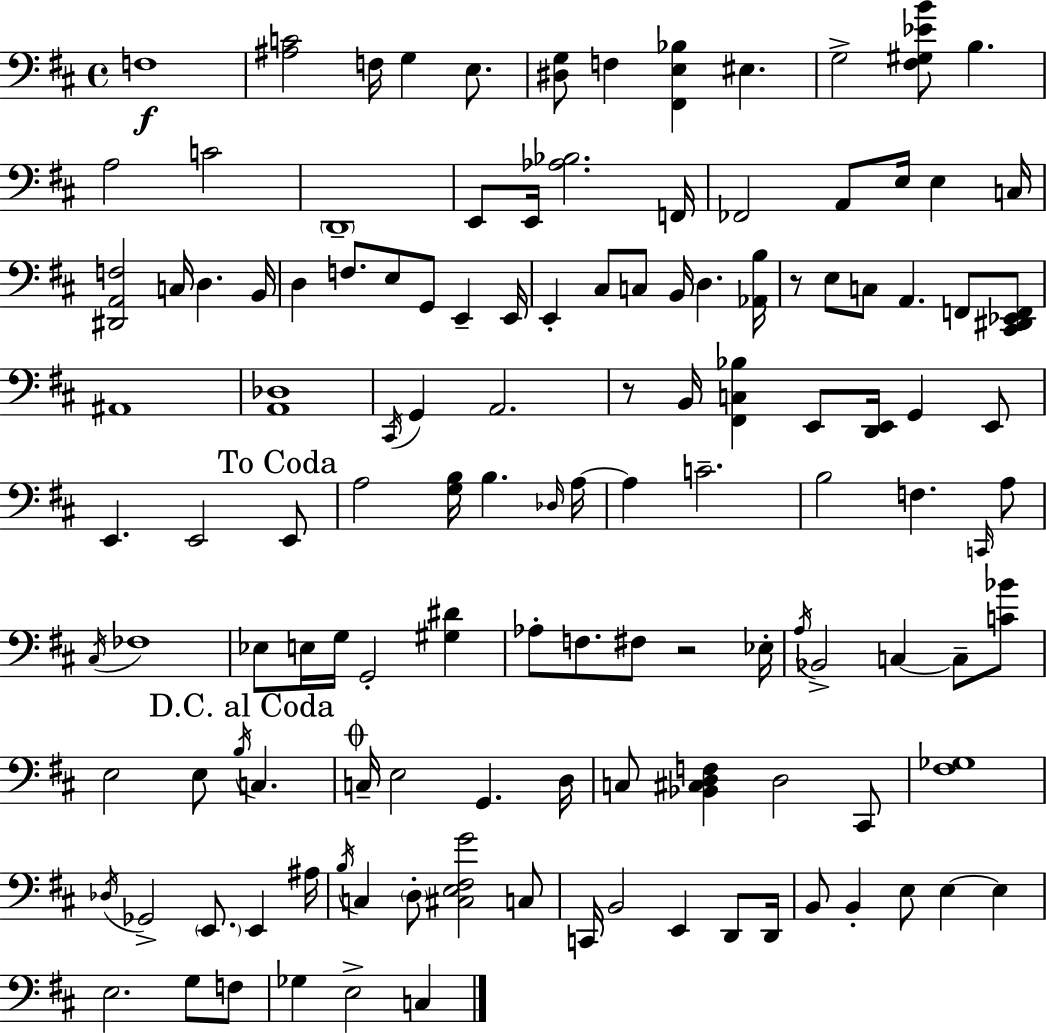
{
  \clef bass
  \time 4/4
  \defaultTimeSignature
  \key d \major
  f1\f | <ais c'>2 f16 g4 e8. | <dis g>8 f4 <fis, e bes>4 eis4. | g2-> <fis gis ees' b'>8 b4. | \break a2 c'2 | \parenthesize d,1-- | e,8 e,16 <aes bes>2. f,16 | fes,2 a,8 e16 e4 c16 | \break <dis, a, f>2 c16 d4. b,16 | d4 f8. e8 g,8 e,4-- e,16 | e,4-. cis8 c8 b,16 d4. <aes, b>16 | r8 e8 c8 a,4. f,8 <cis, dis, ees, f,>8 | \break ais,1 | <a, des>1 | \acciaccatura { cis,16 } g,4 a,2. | r8 b,16 <fis, c bes>4 e,8 <d, e,>16 g,4 e,8 | \break e,4. e,2 e,8 | \once \override Score.RehearsalMark.break-visibility = #begin-of-line-invisible \once \override Score.RehearsalMark.self-alignment-X = #RIGHT \mark "To Coda" a2 <g b>16 b4. \grace { des16 } a16~ | a4 c'2.-- | b2 f4. \grace { c,16 } a8 | \break \acciaccatura { cis16 } fes1 | ees8 e16 g16 g,2-. <gis dis'>4 | aes8-. f8. fis8 r2 ees16-. | \acciaccatura { a16 } bes,2-> c4~ c8-- <c' bes'>8 | \break e2 e8 \acciaccatura { b16 } c4. | \once \override Score.RehearsalMark.break-visibility = #begin-of-line-invisible \once \override Score.RehearsalMark.self-alignment-X = #RIGHT \mark "D.C. al Coda" <>^\markup { \musicglyph "scripts.coda" } c16-- e2 g,4. d16 | c8 <bes, cis d f>4 d2 cis,8 | <fis ges>1 | \break \acciaccatura { des16 } ges,2-> \parenthesize e,8. e,4 ais16 | \acciaccatura { b16 } c4 \parenthesize d8-. <cis e fis g'>2 c8 | c,16 b,2 e,4 d,8 d,16 | b,8 b,4-. e8 e4~ e4 | \break e2. g8 f8 | ges4 e2-> c4 | \bar "|."
}